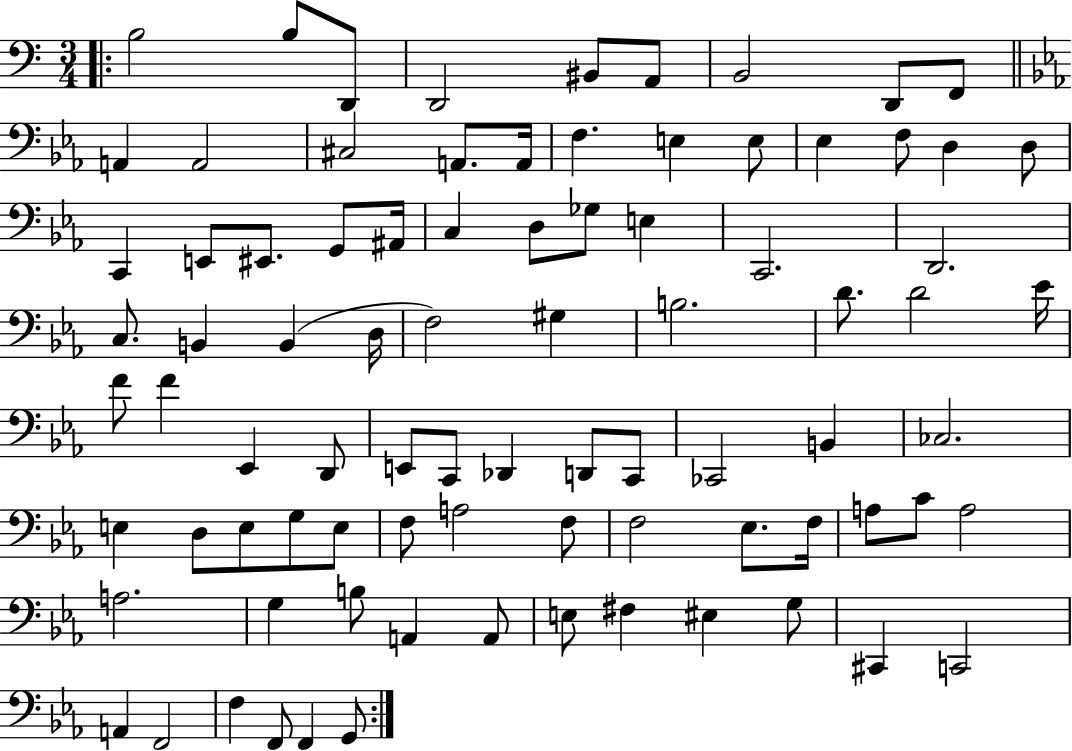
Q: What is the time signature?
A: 3/4